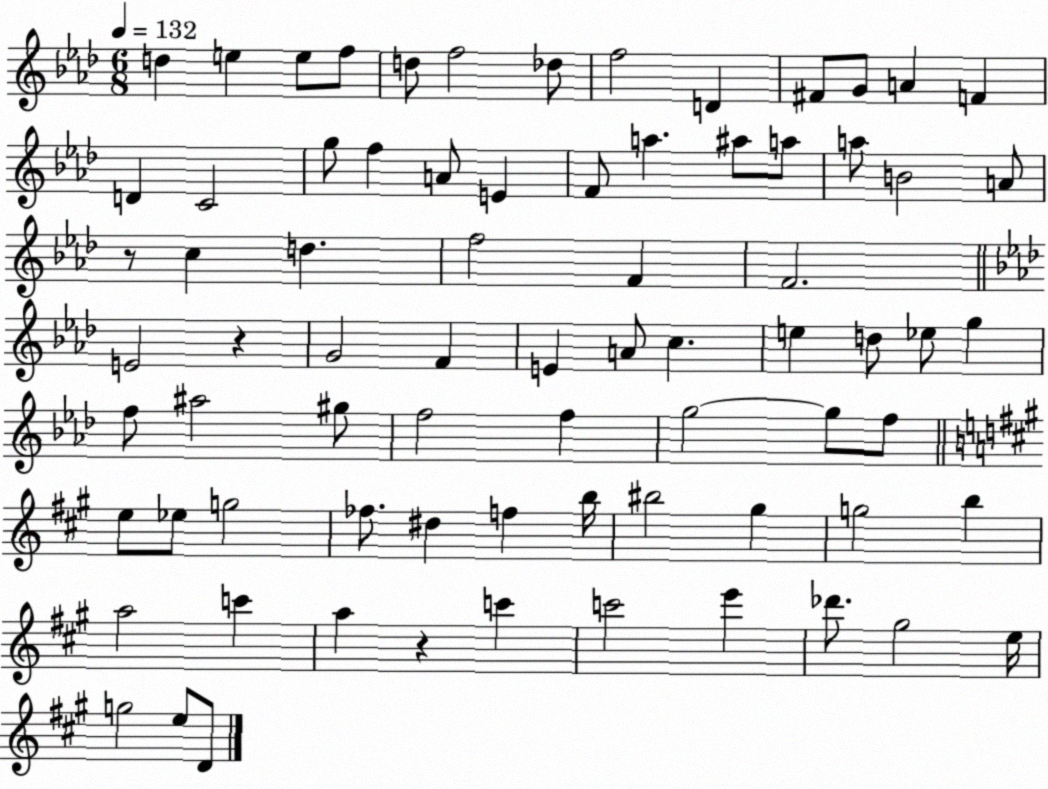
X:1
T:
M:6/8
L:1/8
Q:1/4=132
K:Ab
=d2 =e2 =e f | =d f4 _d | f4 =D2 | ^F G =A2 =F2 |
=D2 C4 | g f2 =A =E2 | F =a3 ^a =a | =a =B4 =A |
z c2 =d3 | f4 F2 | F6 ||
K:Fm
=E4 z2 | G4 F2 | =E2 =A c3 | =e2 =d _e g2 |
f ^a4 ^g | f4 f2 | g4- g f ||
K:A
e _e =g4 | _f3/2 ^d2 =f2 b/2 | ^b4 g2 | =g4 b2 |
a4 =c'2 | a2 z2 =c'2 | =c'4 e'2 | _d'3/2 g4 e/2 |
=g4 e D |]